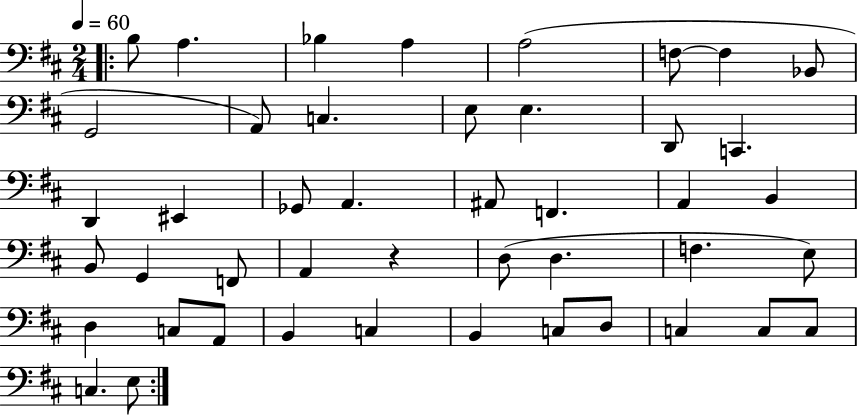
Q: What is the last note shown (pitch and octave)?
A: E3